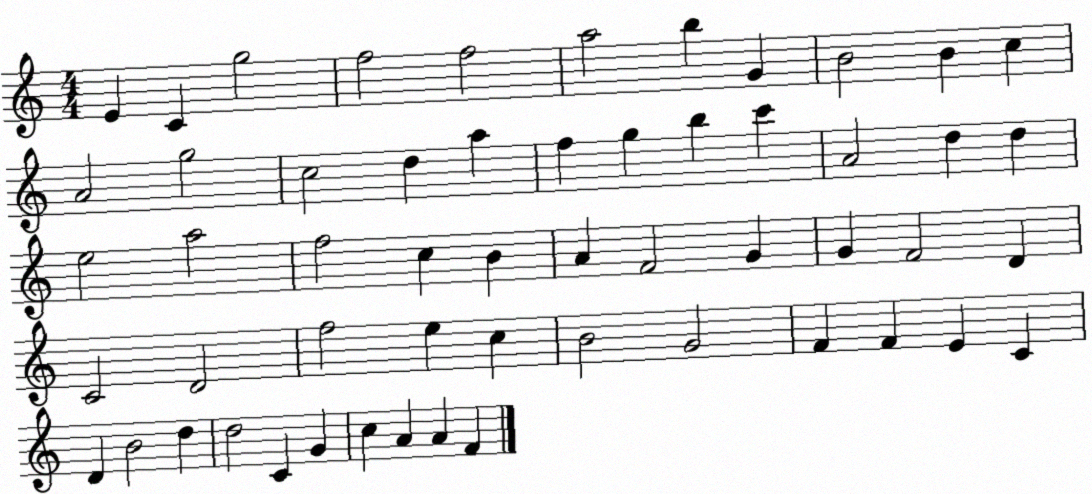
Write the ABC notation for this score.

X:1
T:
M:4/4
L:1/8
K:C
E2 C2 g4 | f4 f4 | a4 b2 G2 | B4 B2 c2 |
A4 g4 | c4 d2 a2 | f2 g2 b2 c'2 | A4 d2 d2 |
e4 a4 | f4 c2 B2 | A2 F4 G2 | G2 F4 D2 |
C4 D4 | f4 e2 c2 | B4 G4 | F2 F2 E2 C2 |
D2 B4 d2 | d4 C2 G2 | c2 A2 A2 F2 |]